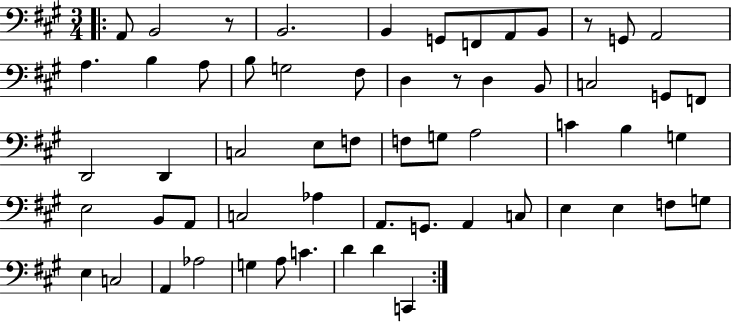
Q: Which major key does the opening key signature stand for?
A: A major